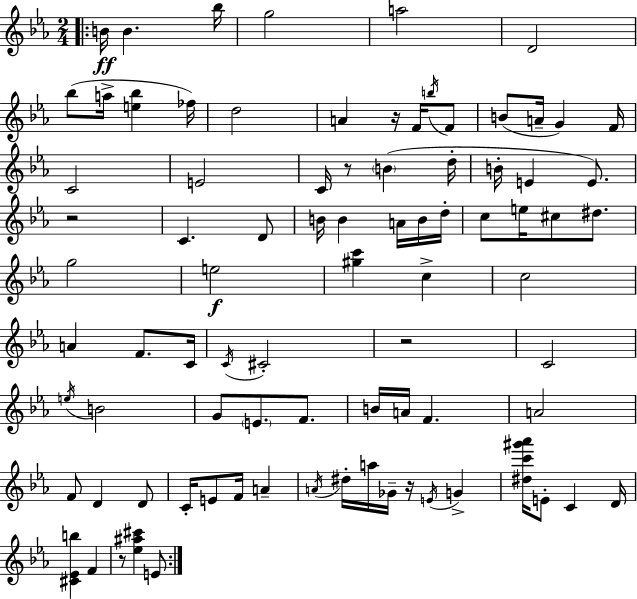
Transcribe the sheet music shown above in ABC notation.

X:1
T:
M:2/4
L:1/8
K:Eb
|: !ff!=B/2 =B3 _b/2 | g4 | =a4 | D4 |
(b !accent!=a/2 [=eb]2 _f/2) | d4 | =A2 z/2 F/2 {/=b/2} F | (=B !tenuto!=A/2 G2) F/2 |
C4 | =E4 | C/2 z (=B2 .d/2 | .=B/2 =E2 =E3/2) |
z4 | C3 D | =B/2 =B2 =A/2 =B/2 .d/2 | c =e/2 ^c ^d3/2 |
g4 | !f!=e4 | [^gc']2 !accent!c2 | c4 |
=A2 F3/2 C/2 | {/C/2} .^C4 | z4 | C4 |
{/=e/2} =B4 | G =E3/2 F3/2 | =B/2 =A/2 F3 | =A4 |
F D2 D | .C/2 =E F/2 !tenuto!=A2 | {/=A/2} .^d/2 =a/2 !tenuto!_G/2 z/2 {/=E/2} !accent!=G2 | [^dc'^g'a']/2 .=E C2 =D/2 |
[^CE=b]2 F2 | z [e^a^c']2 =E :|